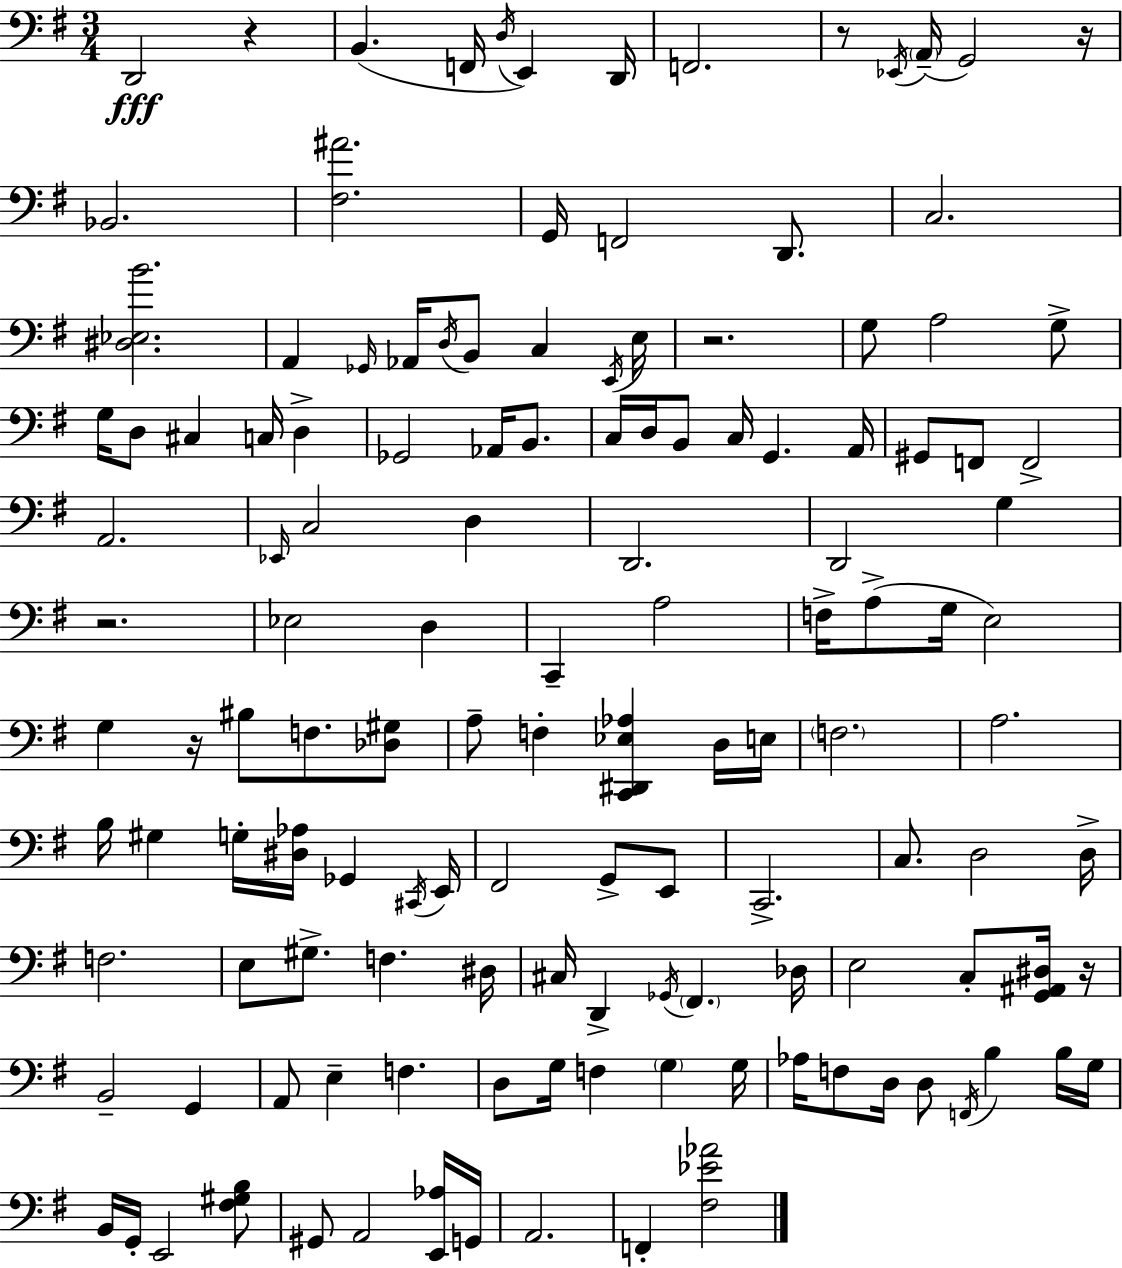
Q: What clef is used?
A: bass